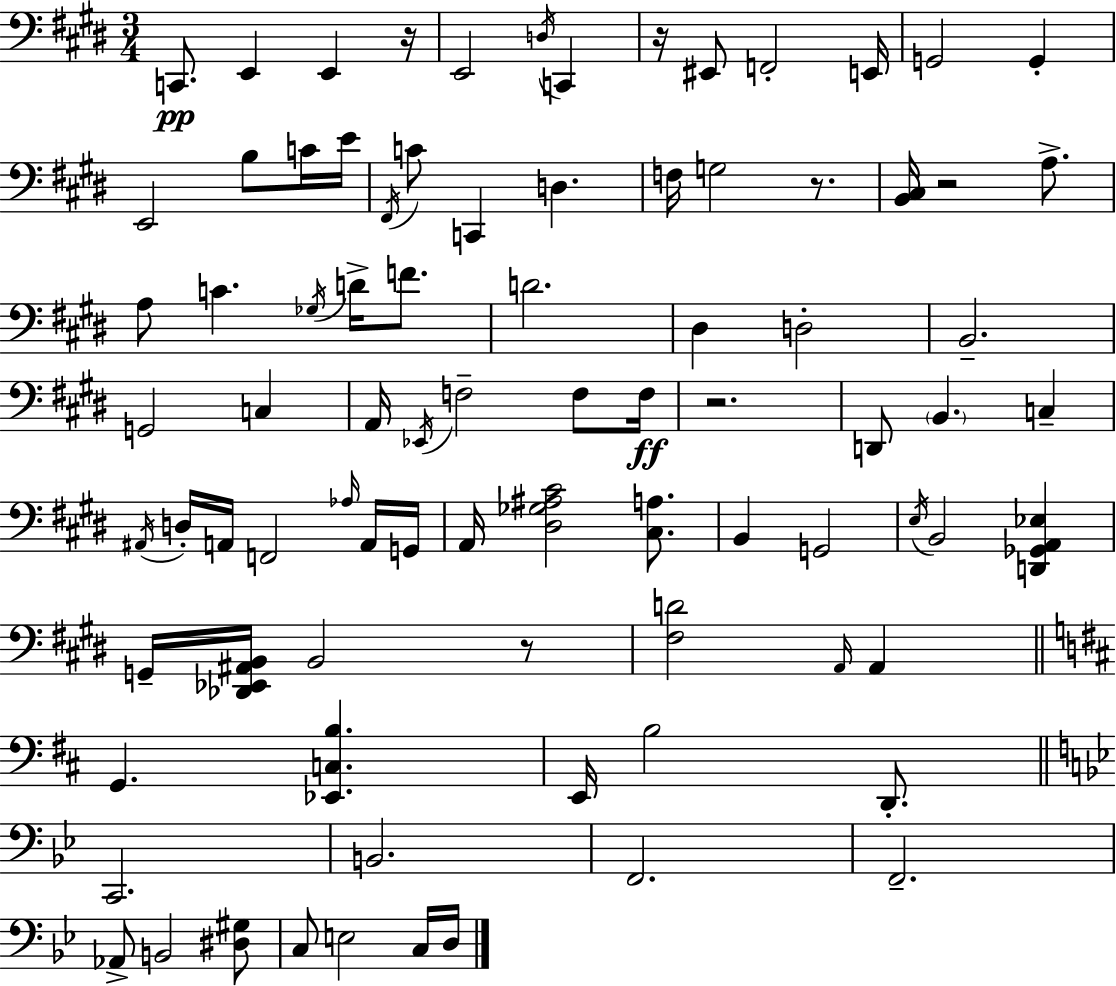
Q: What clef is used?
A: bass